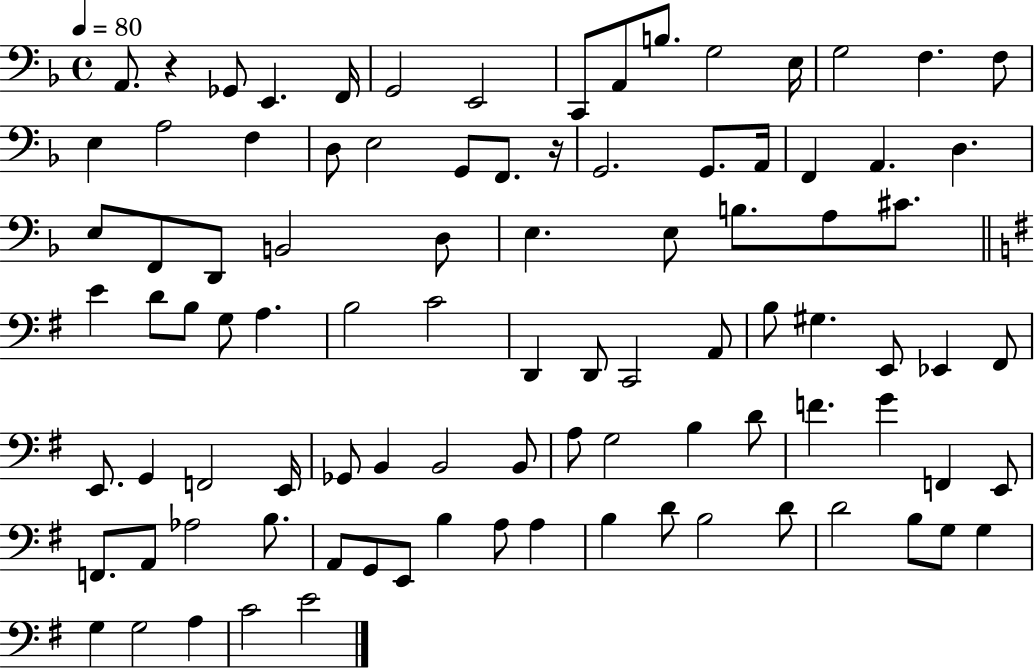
{
  \clef bass
  \time 4/4
  \defaultTimeSignature
  \key f \major
  \tempo 4 = 80
  a,8. r4 ges,8 e,4. f,16 | g,2 e,2 | c,8 a,8 b8. g2 e16 | g2 f4. f8 | \break e4 a2 f4 | d8 e2 g,8 f,8. r16 | g,2. g,8. a,16 | f,4 a,4. d4. | \break e8 f,8 d,8 b,2 d8 | e4. e8 b8. a8 cis'8. | \bar "||" \break \key e \minor e'4 d'8 b8 g8 a4. | b2 c'2 | d,4 d,8 c,2 a,8 | b8 gis4. e,8 ees,4 fis,8 | \break e,8. g,4 f,2 e,16 | ges,8 b,4 b,2 b,8 | a8 g2 b4 d'8 | f'4. g'4 f,4 e,8 | \break f,8. a,8 aes2 b8. | a,8 g,8 e,8 b4 a8 a4 | b4 d'8 b2 d'8 | d'2 b8 g8 g4 | \break g4 g2 a4 | c'2 e'2 | \bar "|."
}